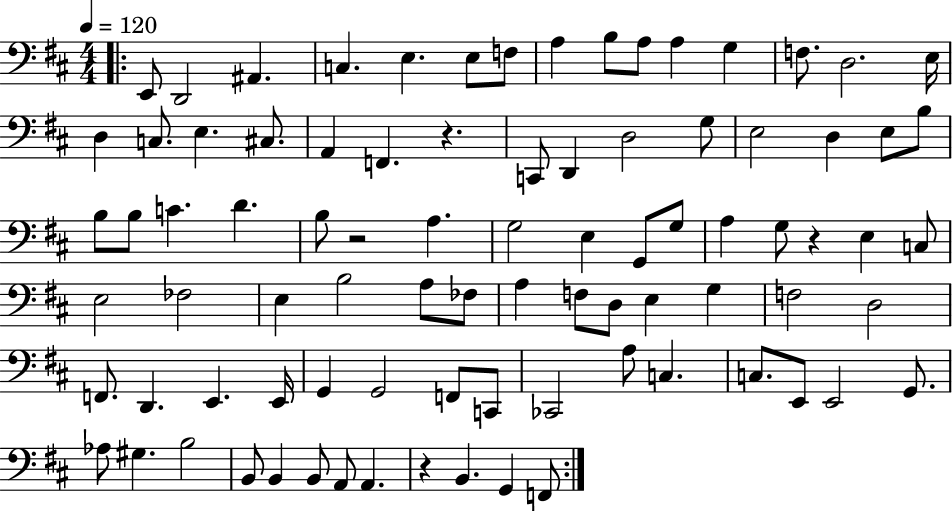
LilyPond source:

{
  \clef bass
  \numericTimeSignature
  \time 4/4
  \key d \major
  \tempo 4 = 120
  \repeat volta 2 { \bar ".|:" e,8 d,2 ais,4. | c4. e4. e8 f8 | a4 b8 a8 a4 g4 | f8. d2. e16 | \break d4 c8. e4. cis8. | a,4 f,4. r4. | c,8 d,4 d2 g8 | e2 d4 e8 b8 | \break b8 b8 c'4. d'4. | b8 r2 a4. | g2 e4 g,8 g8 | a4 g8 r4 e4 c8 | \break e2 fes2 | e4 b2 a8 fes8 | a4 f8 d8 e4 g4 | f2 d2 | \break f,8. d,4. e,4. e,16 | g,4 g,2 f,8 c,8 | ces,2 a8 c4. | c8. e,8 e,2 g,8. | \break aes8 gis4. b2 | b,8 b,4 b,8 a,8 a,4. | r4 b,4. g,4 f,8 | }
}